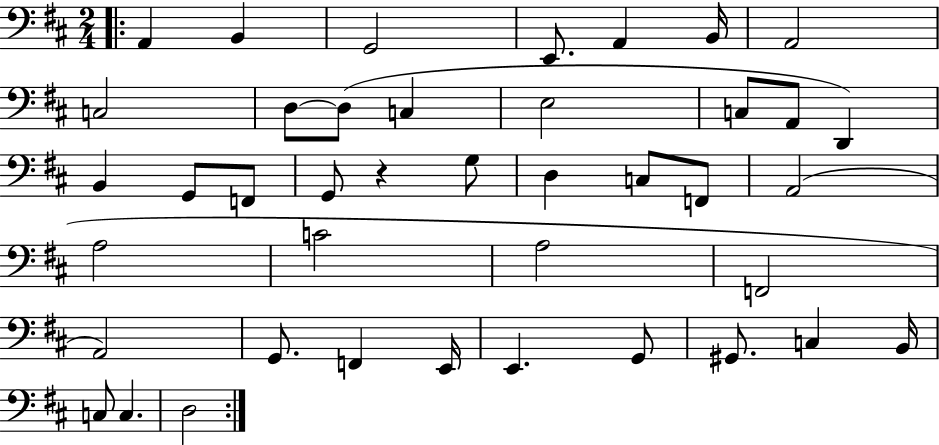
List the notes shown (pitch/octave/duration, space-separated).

A2/q B2/q G2/h E2/e. A2/q B2/s A2/h C3/h D3/e D3/e C3/q E3/h C3/e A2/e D2/q B2/q G2/e F2/e G2/e R/q G3/e D3/q C3/e F2/e A2/h A3/h C4/h A3/h F2/h A2/h G2/e. F2/q E2/s E2/q. G2/e G#2/e. C3/q B2/s C3/e C3/q. D3/h